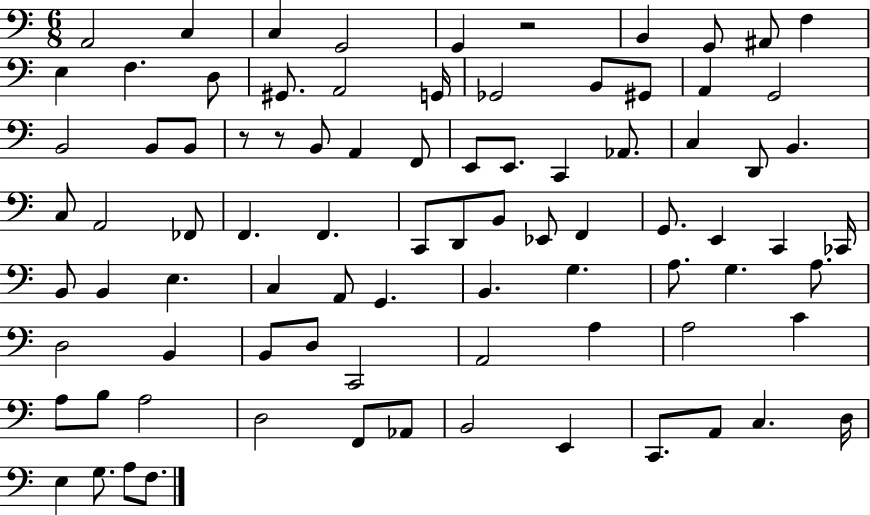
A2/h C3/q C3/q G2/h G2/q R/h B2/q G2/e A#2/e F3/q E3/q F3/q. D3/e G#2/e. A2/h G2/s Gb2/h B2/e G#2/e A2/q G2/h B2/h B2/e B2/e R/e R/e B2/e A2/q F2/e E2/e E2/e. C2/q Ab2/e. C3/q D2/e B2/q. C3/e A2/h Fb2/e F2/q. F2/q. C2/e D2/e B2/e Eb2/e F2/q G2/e. E2/q C2/q Cb2/s B2/e B2/q E3/q. C3/q A2/e G2/q. B2/q. G3/q. A3/e. G3/q. A3/e. D3/h B2/q B2/e D3/e C2/h A2/h A3/q A3/h C4/q A3/e B3/e A3/h D3/h F2/e Ab2/e B2/h E2/q C2/e. A2/e C3/q. D3/s E3/q G3/e. A3/e F3/e.